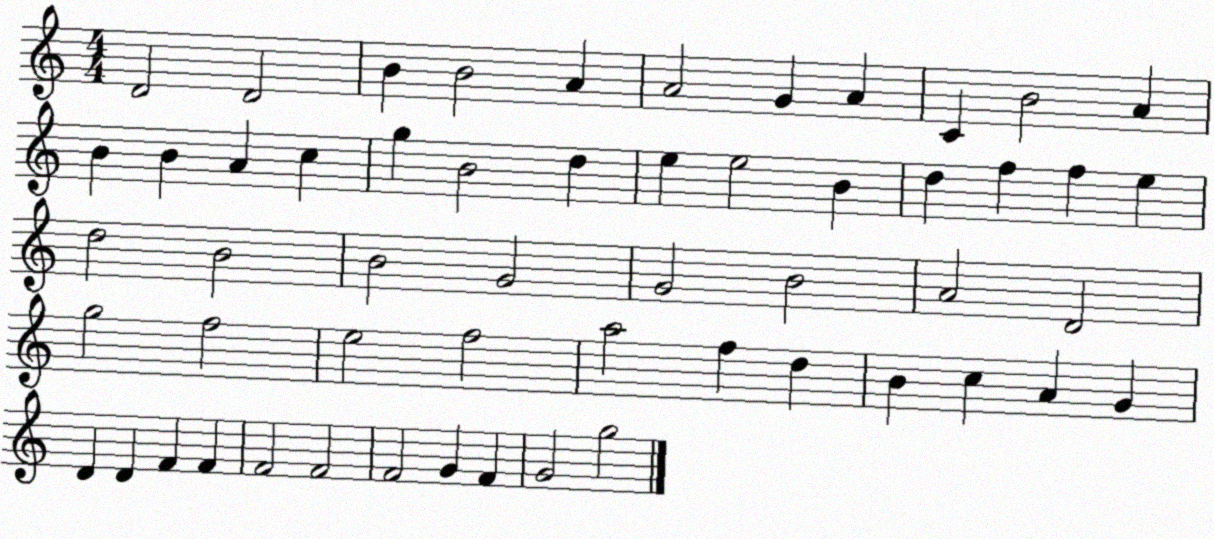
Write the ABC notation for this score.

X:1
T:
M:4/4
L:1/8
K:C
D4 D4 | B2 B4 A2 | A4 G2 A2 | C2 B4 A2 |
B2 B2 A2 c2 | g2 B4 d2 | e2 e4 B2 | d2 f2 f2 e2 |
d4 B4 | B4 G4 | G4 B4 | A4 D4 |
g4 f4 | e4 f4 | a4 f2 d2 | B2 c2 A2 G2 |
D2 D2 F2 F2 | F4 F4 | F4 G2 F2 | G4 g4 |]